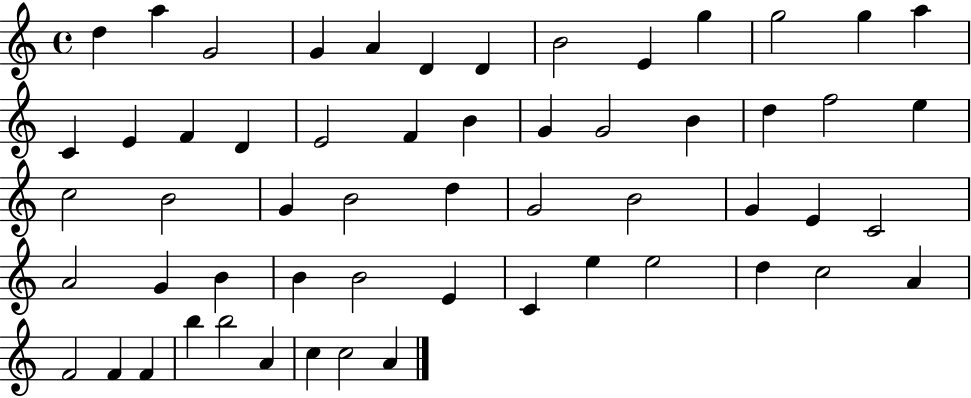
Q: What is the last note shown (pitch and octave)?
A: A4